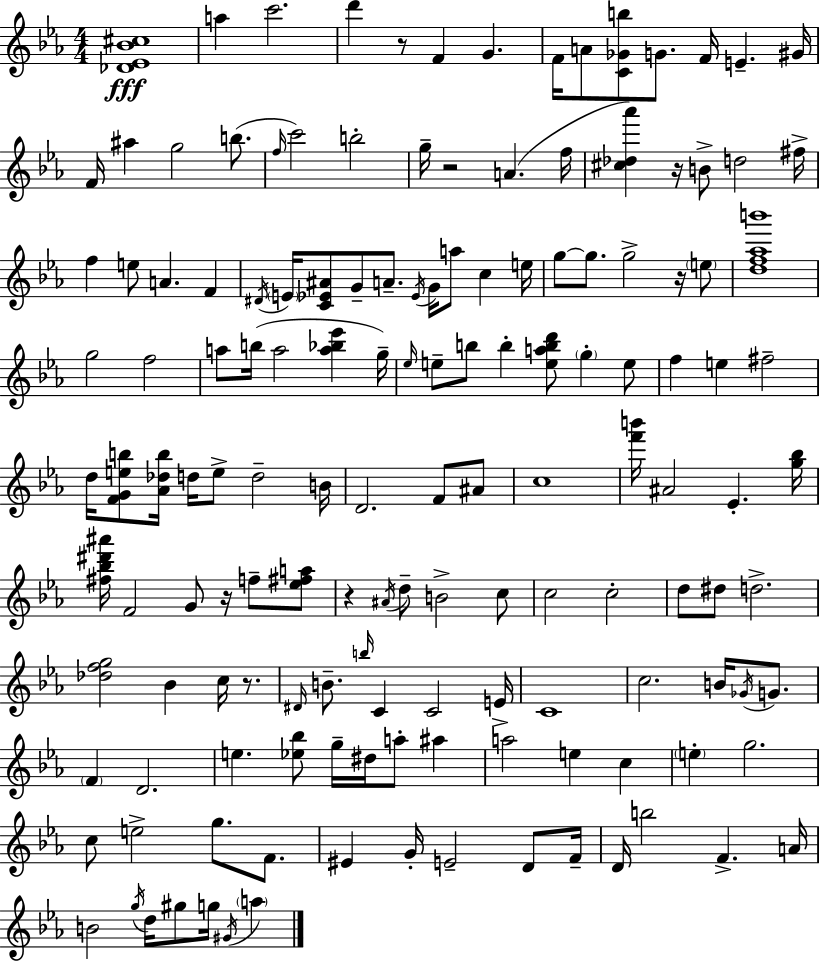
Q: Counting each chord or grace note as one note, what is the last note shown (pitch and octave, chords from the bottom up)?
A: A5